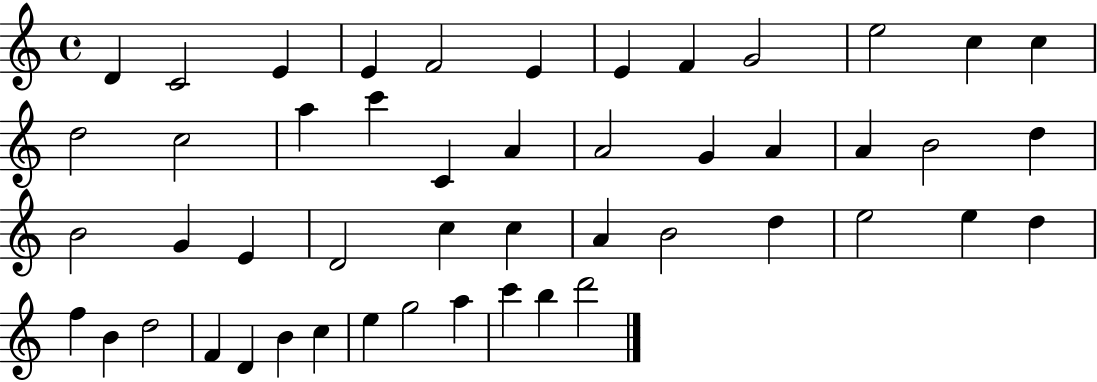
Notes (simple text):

D4/q C4/h E4/q E4/q F4/h E4/q E4/q F4/q G4/h E5/h C5/q C5/q D5/h C5/h A5/q C6/q C4/q A4/q A4/h G4/q A4/q A4/q B4/h D5/q B4/h G4/q E4/q D4/h C5/q C5/q A4/q B4/h D5/q E5/h E5/q D5/q F5/q B4/q D5/h F4/q D4/q B4/q C5/q E5/q G5/h A5/q C6/q B5/q D6/h